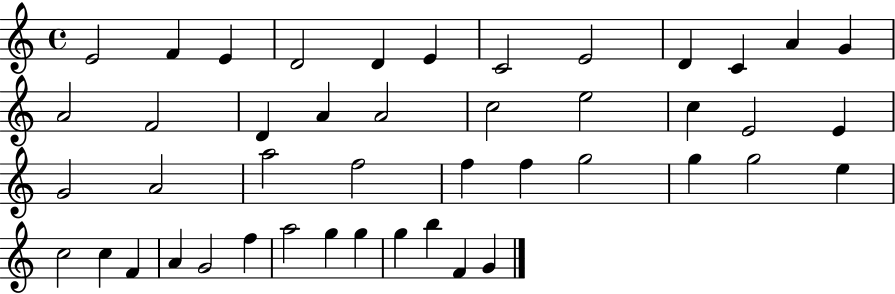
{
  \clef treble
  \time 4/4
  \defaultTimeSignature
  \key c \major
  e'2 f'4 e'4 | d'2 d'4 e'4 | c'2 e'2 | d'4 c'4 a'4 g'4 | \break a'2 f'2 | d'4 a'4 a'2 | c''2 e''2 | c''4 e'2 e'4 | \break g'2 a'2 | a''2 f''2 | f''4 f''4 g''2 | g''4 g''2 e''4 | \break c''2 c''4 f'4 | a'4 g'2 f''4 | a''2 g''4 g''4 | g''4 b''4 f'4 g'4 | \break \bar "|."
}